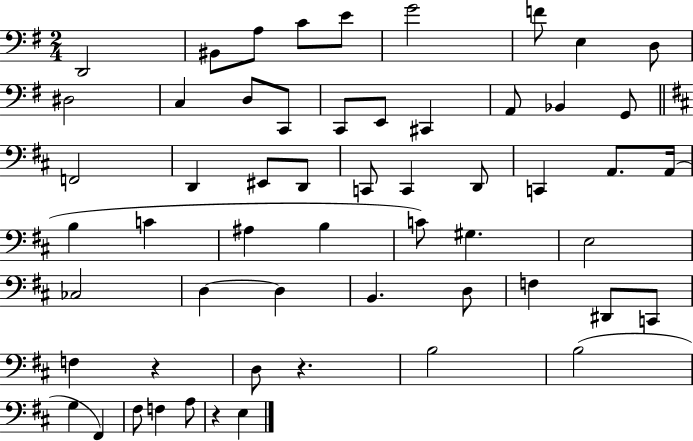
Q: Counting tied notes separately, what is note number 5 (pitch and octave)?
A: E4